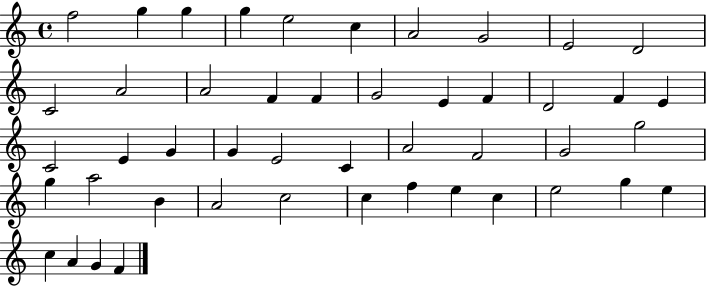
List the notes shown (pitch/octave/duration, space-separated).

F5/h G5/q G5/q G5/q E5/h C5/q A4/h G4/h E4/h D4/h C4/h A4/h A4/h F4/q F4/q G4/h E4/q F4/q D4/h F4/q E4/q C4/h E4/q G4/q G4/q E4/h C4/q A4/h F4/h G4/h G5/h G5/q A5/h B4/q A4/h C5/h C5/q F5/q E5/q C5/q E5/h G5/q E5/q C5/q A4/q G4/q F4/q